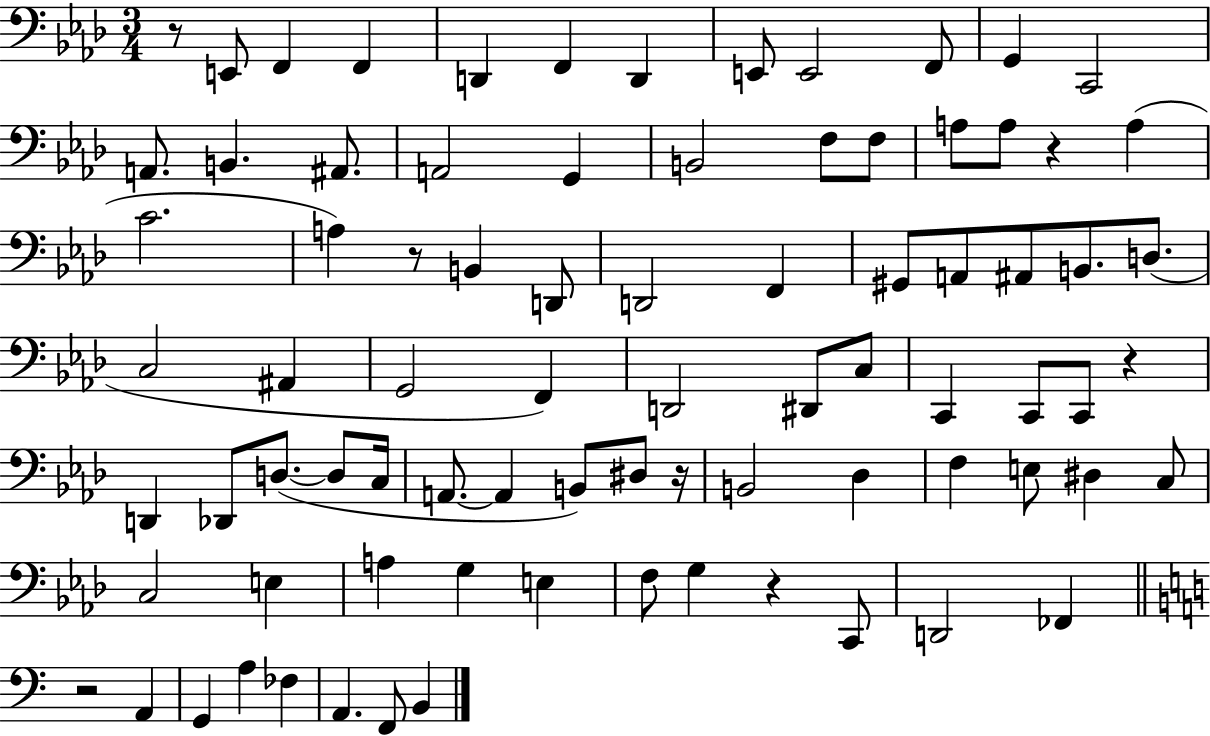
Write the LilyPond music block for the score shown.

{
  \clef bass
  \numericTimeSignature
  \time 3/4
  \key aes \major
  r8 e,8 f,4 f,4 | d,4 f,4 d,4 | e,8 e,2 f,8 | g,4 c,2 | \break a,8. b,4. ais,8. | a,2 g,4 | b,2 f8 f8 | a8 a8 r4 a4( | \break c'2. | a4) r8 b,4 d,8 | d,2 f,4 | gis,8 a,8 ais,8 b,8. d8.( | \break c2 ais,4 | g,2 f,4) | d,2 dis,8 c8 | c,4 c,8 c,8 r4 | \break d,4 des,8 d8.~( d8 c16 | a,8.~ a,4 b,8) dis8 r16 | b,2 des4 | f4 e8 dis4 c8 | \break c2 e4 | a4 g4 e4 | f8 g4 r4 c,8 | d,2 fes,4 | \break \bar "||" \break \key a \minor r2 a,4 | g,4 a4 fes4 | a,4. f,8 b,4 | \bar "|."
}